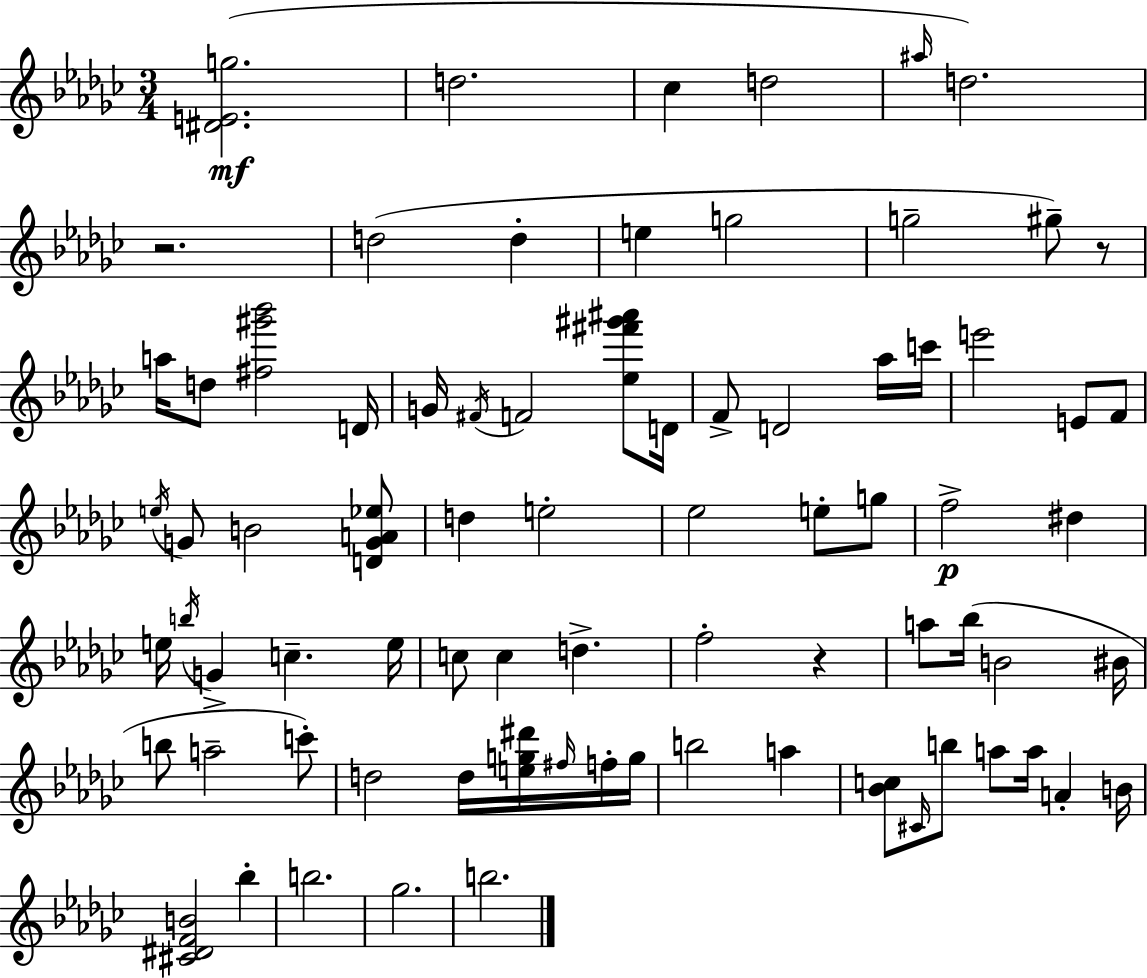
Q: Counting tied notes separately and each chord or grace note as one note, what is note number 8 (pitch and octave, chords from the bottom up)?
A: D5